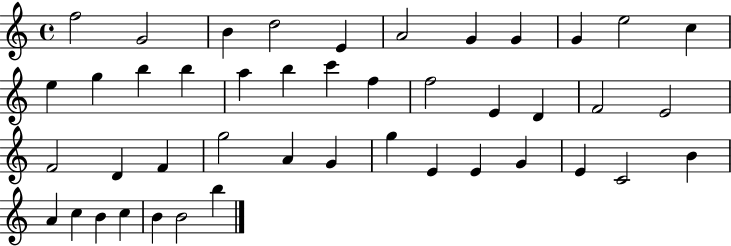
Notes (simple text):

F5/h G4/h B4/q D5/h E4/q A4/h G4/q G4/q G4/q E5/h C5/q E5/q G5/q B5/q B5/q A5/q B5/q C6/q F5/q F5/h E4/q D4/q F4/h E4/h F4/h D4/q F4/q G5/h A4/q G4/q G5/q E4/q E4/q G4/q E4/q C4/h B4/q A4/q C5/q B4/q C5/q B4/q B4/h B5/q